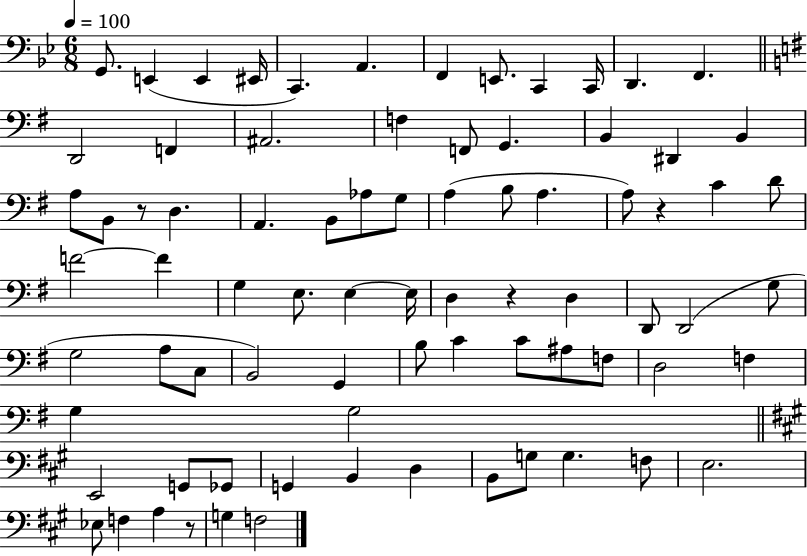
G2/e. E2/q E2/q E#2/s C2/q. A2/q. F2/q E2/e. C2/q C2/s D2/q. F2/q. D2/h F2/q A#2/h. F3/q F2/e G2/q. B2/q D#2/q B2/q A3/e B2/e R/e D3/q. A2/q. B2/e Ab3/e G3/e A3/q B3/e A3/q. A3/e R/q C4/q D4/e F4/h F4/q G3/q E3/e. E3/q E3/s D3/q R/q D3/q D2/e D2/h G3/e G3/h A3/e C3/e B2/h G2/q B3/e C4/q C4/e A#3/e F3/e D3/h F3/q G3/q G3/h E2/h G2/e Gb2/e G2/q B2/q D3/q B2/e G3/e G3/q. F3/e E3/h. Eb3/e F3/q A3/q R/e G3/q F3/h